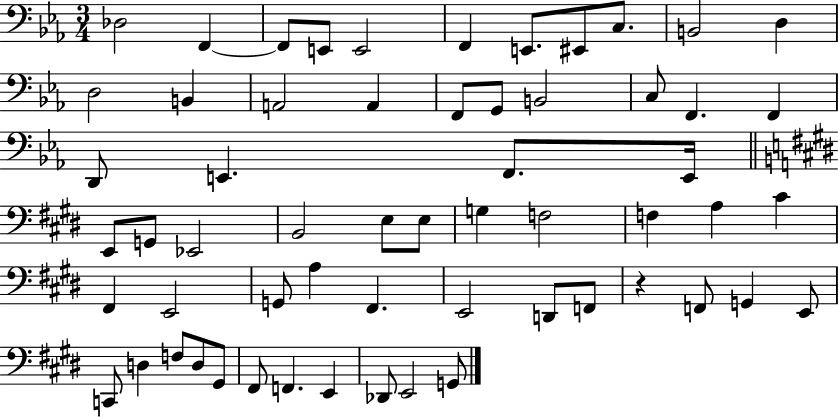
{
  \clef bass
  \numericTimeSignature
  \time 3/4
  \key ees \major
  des2 f,4~ | f,8 e,8 e,2 | f,4 e,8. eis,8 c8. | b,2 d4 | \break d2 b,4 | a,2 a,4 | f,8 g,8 b,2 | c8 f,4. f,4 | \break d,8 e,4. f,8. e,16 | \bar "||" \break \key e \major e,8 g,8 ees,2 | b,2 e8 e8 | g4 f2 | f4 a4 cis'4 | \break fis,4 e,2 | g,8 a4 fis,4. | e,2 d,8 f,8 | r4 f,8 g,4 e,8 | \break c,8 d4 f8 d8 gis,8 | fis,8 f,4. e,4 | des,8 e,2 g,8 | \bar "|."
}